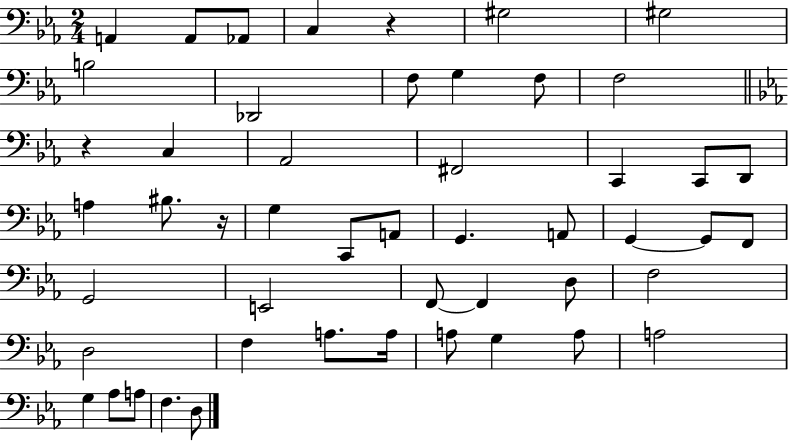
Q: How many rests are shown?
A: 3